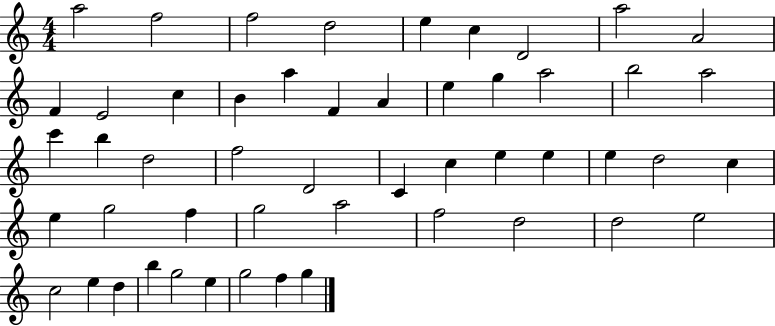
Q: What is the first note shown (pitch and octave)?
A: A5